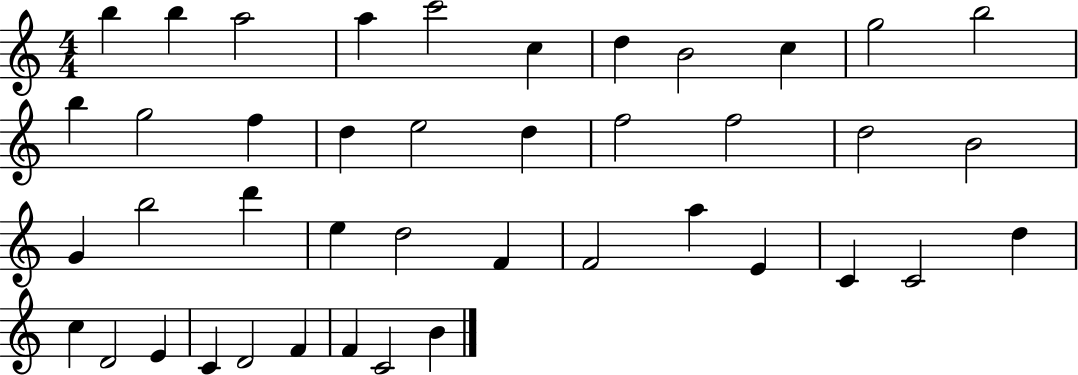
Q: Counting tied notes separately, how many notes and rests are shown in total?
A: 42